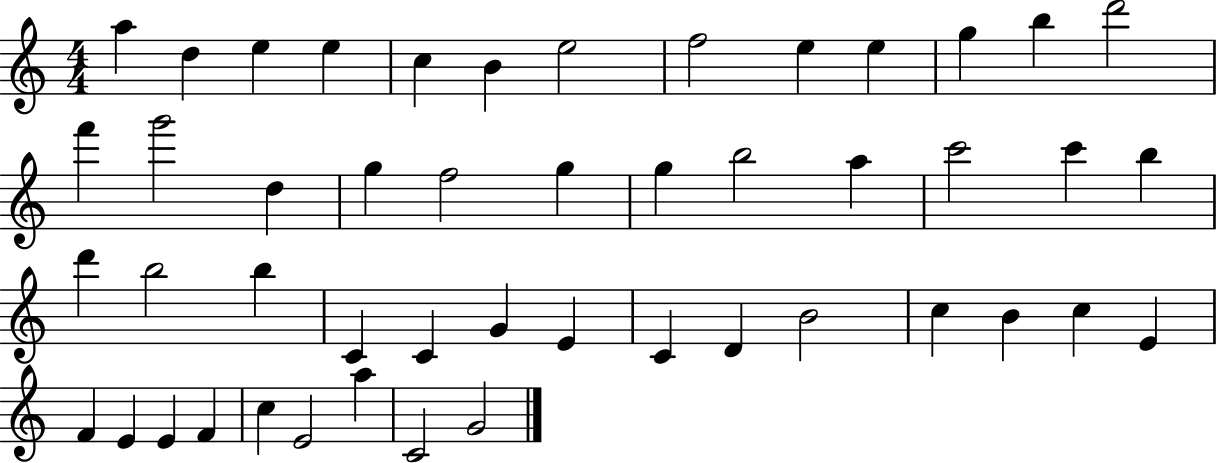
X:1
T:
M:4/4
L:1/8
K:C
a2 d2 e2 e2 | c2 B2 e4 | f4 e2 e2 | g2 b2 d'4 |
f'2 g'4 d2 | g2 f4 g2 | g2 b4 a2 | c'4 c'2 b2 |
d'2 b4 b2 | C2 C2 G2 E2 | C2 D2 B4 | c2 B2 c2 E2 |
F2 E2 E2 F2 | c2 E4 a2 | C4 G4 |]